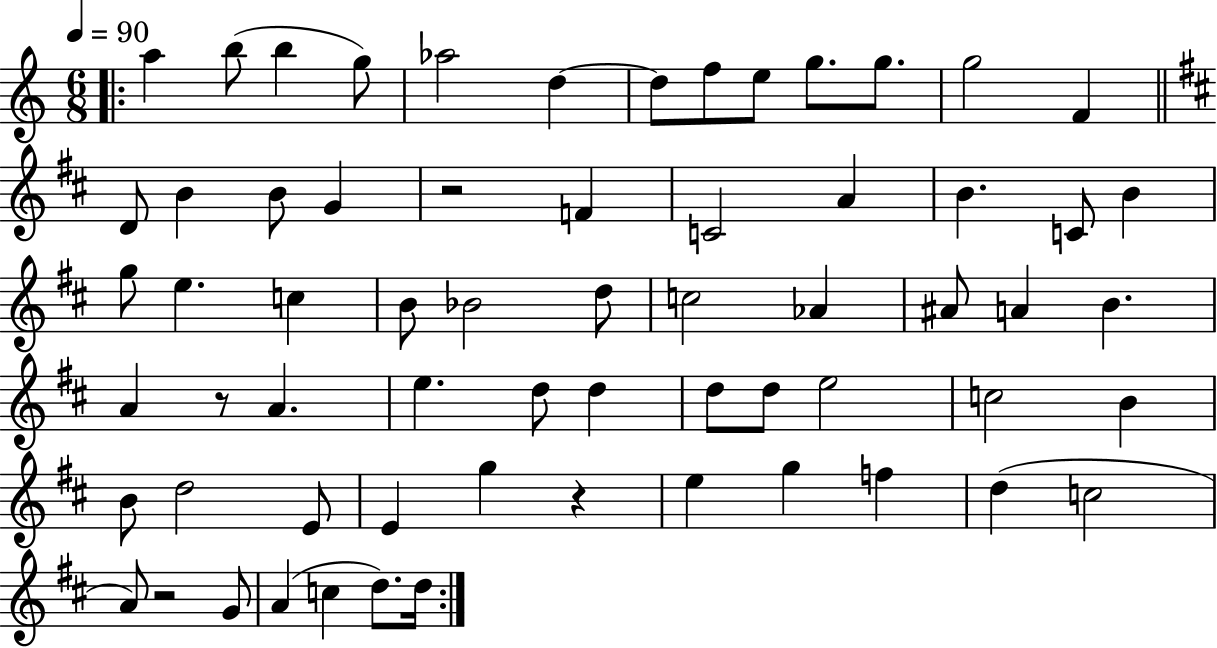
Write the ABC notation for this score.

X:1
T:
M:6/8
L:1/8
Q:1/4=90
K:C
|: a2 (b b2 g) | _a4 d2- | d f e g3/2 g3/2 | g4 F2 ||
K:D
D B2 B G2 | z4 =F2 | =C4 A2 | B3 =C B2 |
g e3 =c2 | B _B4 d | =c4 _A2 | ^A =A2 B3 |
A2 z A3 | e3 d d2 | d d e4 | =c4 B2 |
B d4 E | E2 g2 z2 | e2 g2 =f2 | (d2 =c4 |
A) z4 G | (A2 =c2 d3/2) d/2 :|